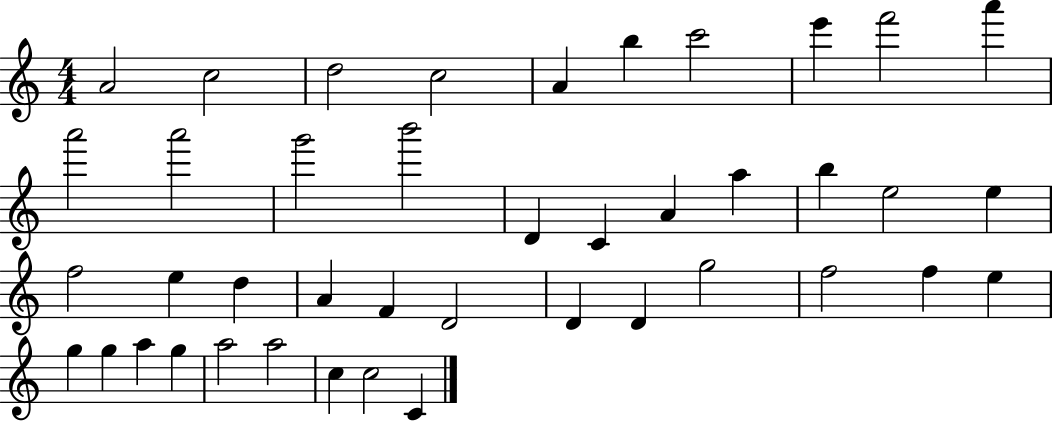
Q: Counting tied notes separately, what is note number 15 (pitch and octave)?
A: D4